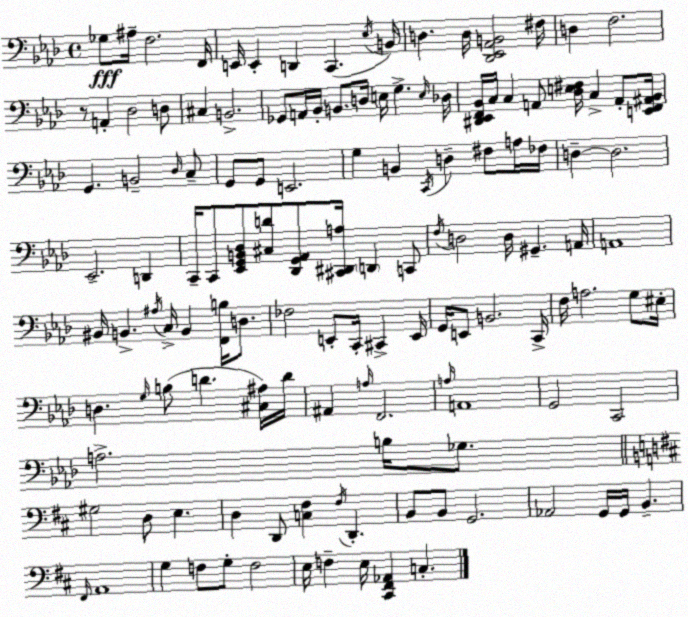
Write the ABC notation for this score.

X:1
T:
M:C
L:1/8
K:Fm clef=bass
!fff!_G, !tenuto!^A,/2 F,6 F,,/2 | =E,,/2 .=E,,2 =D,,2 (C,,3 {/_E,/2} =B,,/2) | =D,3 =D,/2 [_D,,E,,A,,=B,,]4 ^F,/2 | =D,2 F,6 |
z .=A,,2 D,4 =D, | ^C,2 !accent!=B,,6 | _G,, =A,,/2 .B,,/2 =B,,3/2 =D,/2 =E,/2 !accent!=G,3 {=E,/2} _D,/2 | [^D,,E,,F,,B,,]/2 C,/2 C,2 =A,, [_D,=E,^F,]/2 !accent!C,2 .=A,, [=E,,=F,,^A,,B,,]/2 |
G,,3 !tenuto!=B,,4 {D,/2} !tenuto!C, | G,, G,, =E,,6 | G,2 =B,,2 {/C,,/2} !tenuto!=D,2 ^F, =A,/2 _F,/2 | !tenuto!=D,2- =D,6 |
!tenuto!E,,6 =D,,2 | !tenuto!C,,/2 C,, [E,,G,,=B,,D,] [^C,=D] [_D,,G,,A,,] [^C,,^D,,=A,]/2 =D,,2 =C,, | {/F,/2} =D,4 =D,/2 !tenuto!^G,,3 =A,,/2 | =A,,8 |
^B,,/2 !accent!=B,,3 {/^A,/2} !accent!C,/2 =B,,2 [F,,=B,]/2 =D,3/2 | _F,4 .=E,, .C,,/2 !accent!^C,,2 =E,,/2 | G,,/2 =E,, =B,,6 !accent!C,,/2 | F,/2 =A,6 G, .^E,/2 |
=D,3 {G,/2} (=B, =D3 [^C,^A,]/2) =D/2 | ^A,,2 {=A,/2} F,,6 | {=A,/2} =A,,8 | G,,4 C,,4 |
!accent!=A,6 =B,/2 _G,3/2 ||
K:D clef=bass
^G,4 D, E,3 | D,2 D,, [=C,F,]2 {/F,/2} .D,,3 | B,, B,, G,,6 | _A,,4 G,,/2 G,,/2 !tenuto!B,,3 |
{F,,/2} A,,8 | G,2 =F, .G, =F,4 | E,/2 !tenuto!=F,2 E,/2 [C,,^F,,_A,,]2 .=C,3 |]